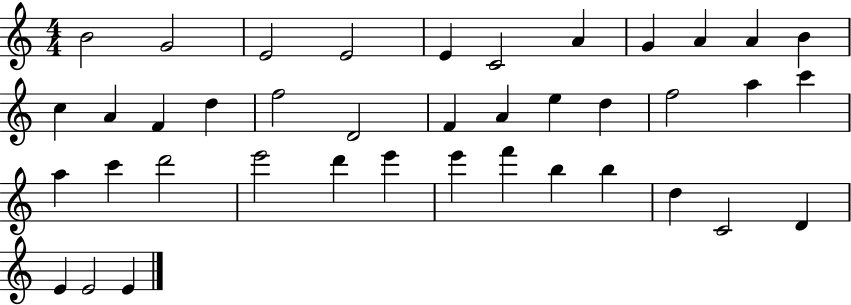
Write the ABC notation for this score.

X:1
T:
M:4/4
L:1/8
K:C
B4 G4 | E4 E4 | E2 C4 A2 | G2 A2 A2 B2 |
c2 A2 F2 d2 | f4 D4 | F2 A2 e2 d2 | f4 a2 c'2 |
a2 c'2 d'4 | e'4 d'2 e'2 | e'2 f'2 b2 b2 | d2 C4 D2 |
E2 E4 E2 |]